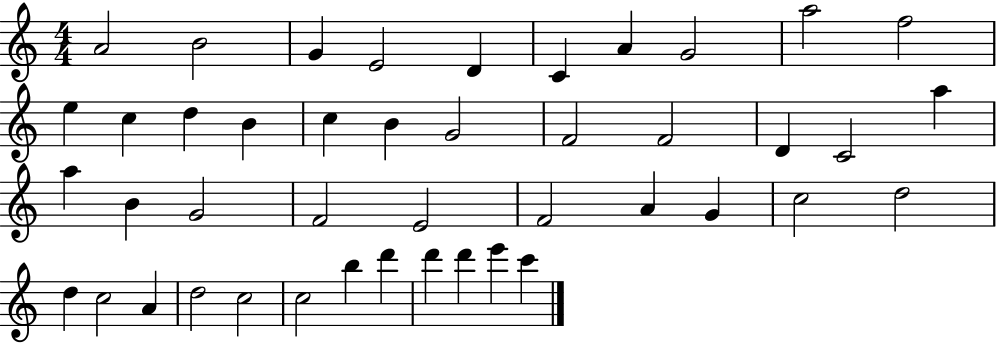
{
  \clef treble
  \numericTimeSignature
  \time 4/4
  \key c \major
  a'2 b'2 | g'4 e'2 d'4 | c'4 a'4 g'2 | a''2 f''2 | \break e''4 c''4 d''4 b'4 | c''4 b'4 g'2 | f'2 f'2 | d'4 c'2 a''4 | \break a''4 b'4 g'2 | f'2 e'2 | f'2 a'4 g'4 | c''2 d''2 | \break d''4 c''2 a'4 | d''2 c''2 | c''2 b''4 d'''4 | d'''4 d'''4 e'''4 c'''4 | \break \bar "|."
}